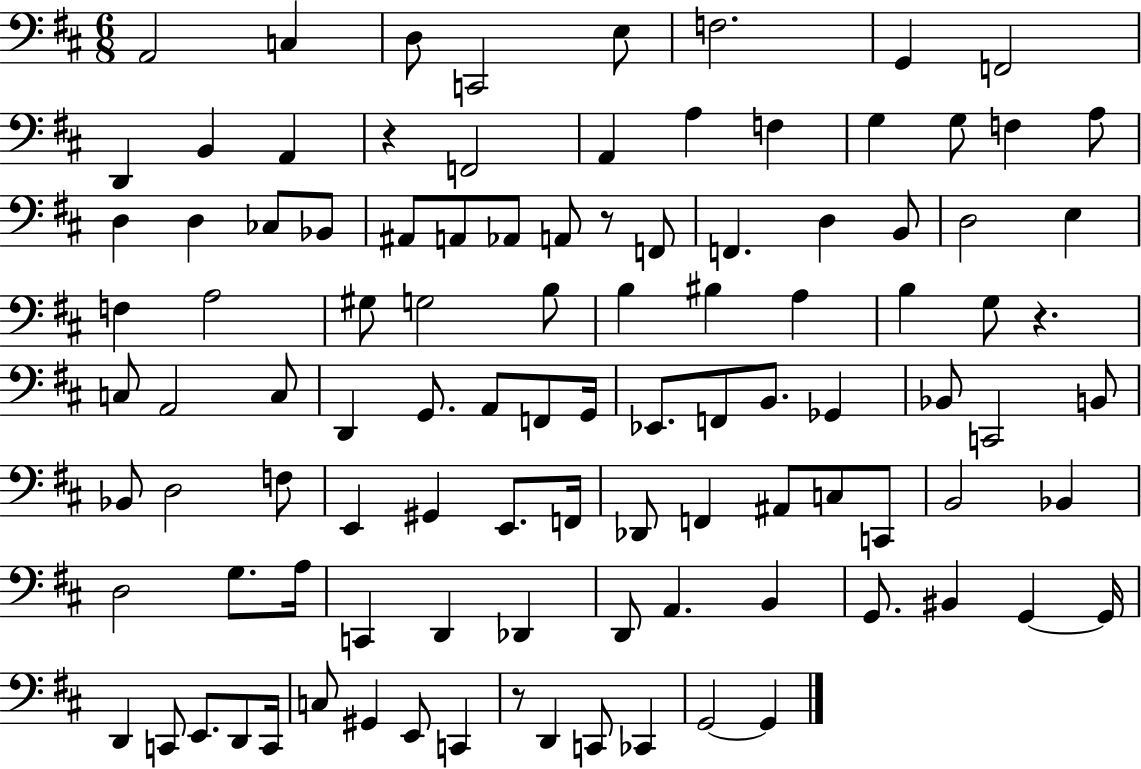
{
  \clef bass
  \numericTimeSignature
  \time 6/8
  \key d \major
  a,2 c4 | d8 c,2 e8 | f2. | g,4 f,2 | \break d,4 b,4 a,4 | r4 f,2 | a,4 a4 f4 | g4 g8 f4 a8 | \break d4 d4 ces8 bes,8 | ais,8 a,8 aes,8 a,8 r8 f,8 | f,4. d4 b,8 | d2 e4 | \break f4 a2 | gis8 g2 b8 | b4 bis4 a4 | b4 g8 r4. | \break c8 a,2 c8 | d,4 g,8. a,8 f,8 g,16 | ees,8. f,8 b,8. ges,4 | bes,8 c,2 b,8 | \break bes,8 d2 f8 | e,4 gis,4 e,8. f,16 | des,8 f,4 ais,8 c8 c,8 | b,2 bes,4 | \break d2 g8. a16 | c,4 d,4 des,4 | d,8 a,4. b,4 | g,8. bis,4 g,4~ g,16 | \break d,4 c,8 e,8. d,8 c,16 | c8 gis,4 e,8 c,4 | r8 d,4 c,8 ces,4 | g,2~ g,4 | \break \bar "|."
}